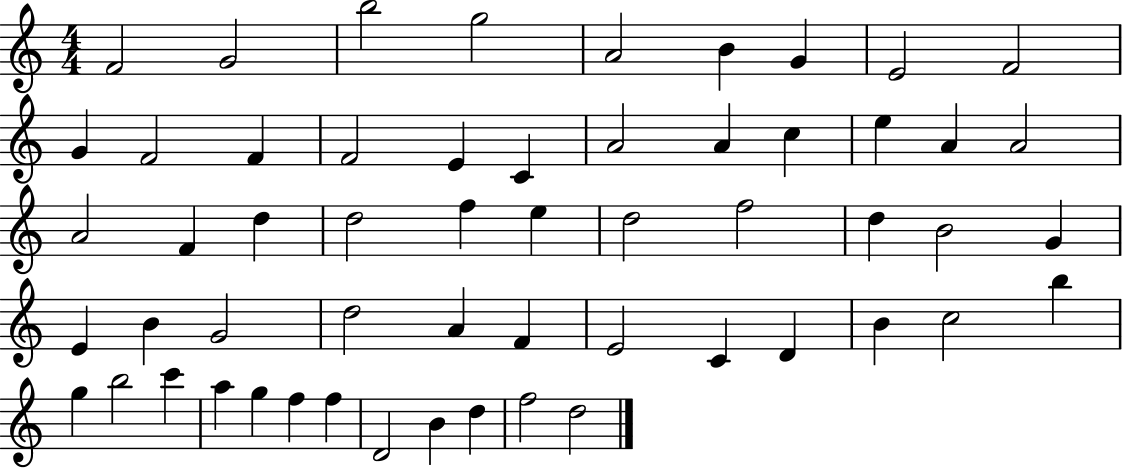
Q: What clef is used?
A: treble